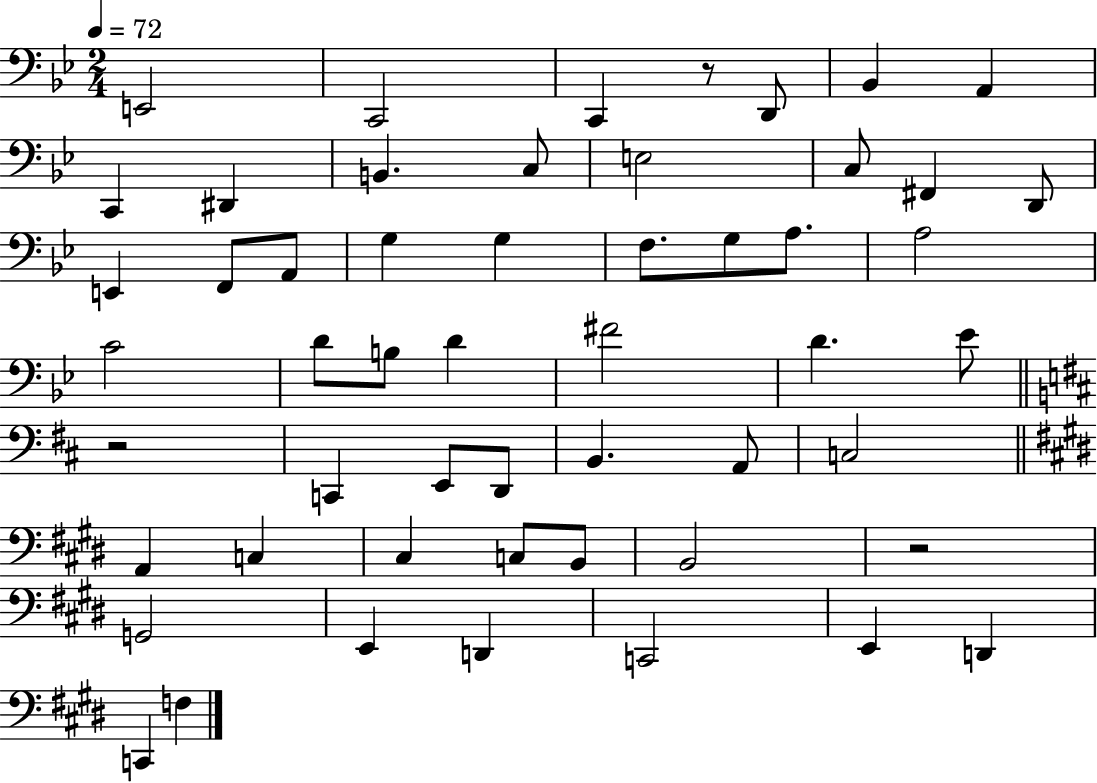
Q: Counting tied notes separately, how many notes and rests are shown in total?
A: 53